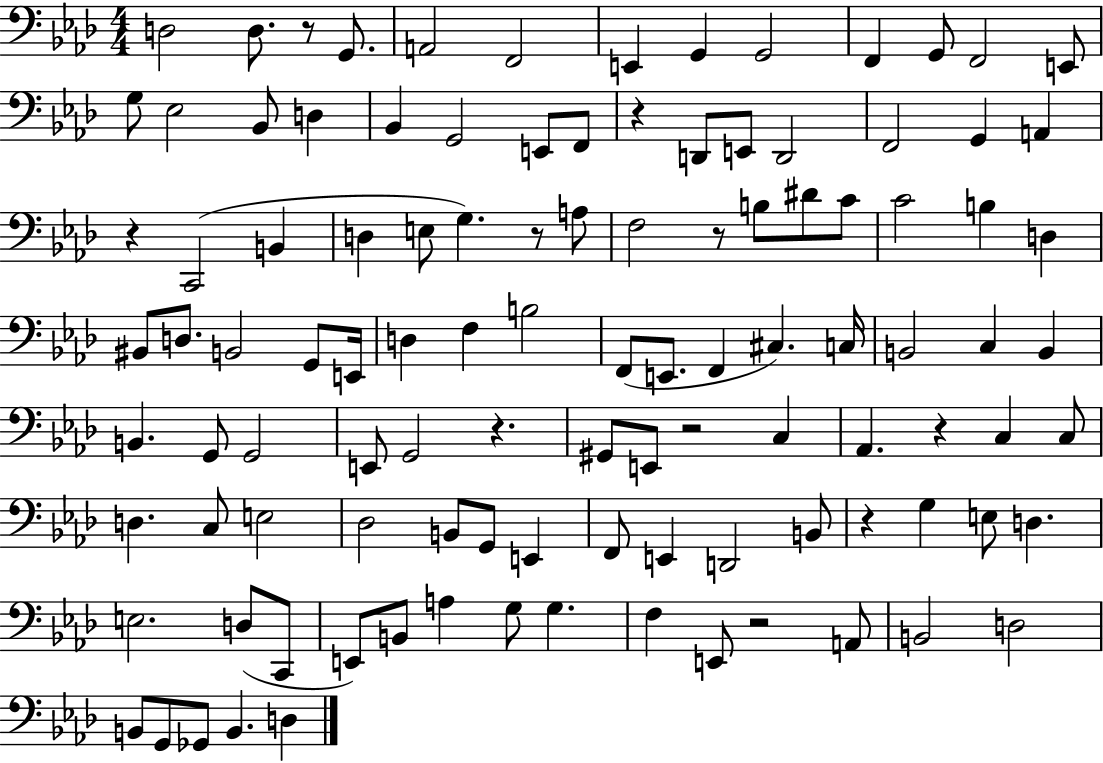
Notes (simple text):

D3/h D3/e. R/e G2/e. A2/h F2/h E2/q G2/q G2/h F2/q G2/e F2/h E2/e G3/e Eb3/h Bb2/e D3/q Bb2/q G2/h E2/e F2/e R/q D2/e E2/e D2/h F2/h G2/q A2/q R/q C2/h B2/q D3/q E3/e G3/q. R/e A3/e F3/h R/e B3/e D#4/e C4/e C4/h B3/q D3/q B#2/e D3/e. B2/h G2/e E2/s D3/q F3/q B3/h F2/e E2/e. F2/q C#3/q. C3/s B2/h C3/q B2/q B2/q. G2/e G2/h E2/e G2/h R/q. G#2/e E2/e R/h C3/q Ab2/q. R/q C3/q C3/e D3/q. C3/e E3/h Db3/h B2/e G2/e E2/q F2/e E2/q D2/h B2/e R/q G3/q E3/e D3/q. E3/h. D3/e C2/e E2/e B2/e A3/q G3/e G3/q. F3/q E2/e R/h A2/e B2/h D3/h B2/e G2/e Gb2/e B2/q. D3/q